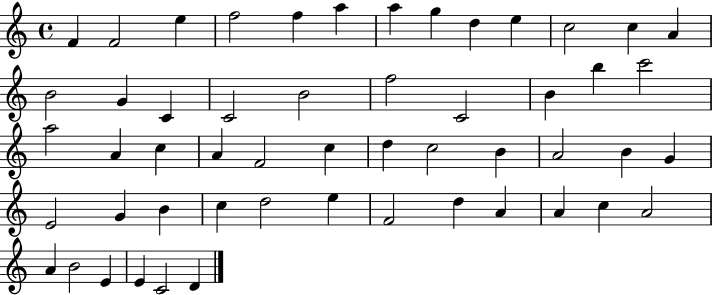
F4/q F4/h E5/q F5/h F5/q A5/q A5/q G5/q D5/q E5/q C5/h C5/q A4/q B4/h G4/q C4/q C4/h B4/h F5/h C4/h B4/q B5/q C6/h A5/h A4/q C5/q A4/q F4/h C5/q D5/q C5/h B4/q A4/h B4/q G4/q E4/h G4/q B4/q C5/q D5/h E5/q F4/h D5/q A4/q A4/q C5/q A4/h A4/q B4/h E4/q E4/q C4/h D4/q